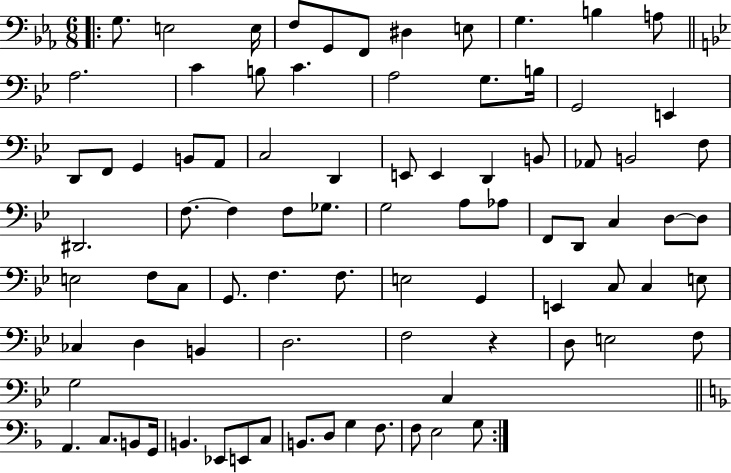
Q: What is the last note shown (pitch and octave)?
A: G3